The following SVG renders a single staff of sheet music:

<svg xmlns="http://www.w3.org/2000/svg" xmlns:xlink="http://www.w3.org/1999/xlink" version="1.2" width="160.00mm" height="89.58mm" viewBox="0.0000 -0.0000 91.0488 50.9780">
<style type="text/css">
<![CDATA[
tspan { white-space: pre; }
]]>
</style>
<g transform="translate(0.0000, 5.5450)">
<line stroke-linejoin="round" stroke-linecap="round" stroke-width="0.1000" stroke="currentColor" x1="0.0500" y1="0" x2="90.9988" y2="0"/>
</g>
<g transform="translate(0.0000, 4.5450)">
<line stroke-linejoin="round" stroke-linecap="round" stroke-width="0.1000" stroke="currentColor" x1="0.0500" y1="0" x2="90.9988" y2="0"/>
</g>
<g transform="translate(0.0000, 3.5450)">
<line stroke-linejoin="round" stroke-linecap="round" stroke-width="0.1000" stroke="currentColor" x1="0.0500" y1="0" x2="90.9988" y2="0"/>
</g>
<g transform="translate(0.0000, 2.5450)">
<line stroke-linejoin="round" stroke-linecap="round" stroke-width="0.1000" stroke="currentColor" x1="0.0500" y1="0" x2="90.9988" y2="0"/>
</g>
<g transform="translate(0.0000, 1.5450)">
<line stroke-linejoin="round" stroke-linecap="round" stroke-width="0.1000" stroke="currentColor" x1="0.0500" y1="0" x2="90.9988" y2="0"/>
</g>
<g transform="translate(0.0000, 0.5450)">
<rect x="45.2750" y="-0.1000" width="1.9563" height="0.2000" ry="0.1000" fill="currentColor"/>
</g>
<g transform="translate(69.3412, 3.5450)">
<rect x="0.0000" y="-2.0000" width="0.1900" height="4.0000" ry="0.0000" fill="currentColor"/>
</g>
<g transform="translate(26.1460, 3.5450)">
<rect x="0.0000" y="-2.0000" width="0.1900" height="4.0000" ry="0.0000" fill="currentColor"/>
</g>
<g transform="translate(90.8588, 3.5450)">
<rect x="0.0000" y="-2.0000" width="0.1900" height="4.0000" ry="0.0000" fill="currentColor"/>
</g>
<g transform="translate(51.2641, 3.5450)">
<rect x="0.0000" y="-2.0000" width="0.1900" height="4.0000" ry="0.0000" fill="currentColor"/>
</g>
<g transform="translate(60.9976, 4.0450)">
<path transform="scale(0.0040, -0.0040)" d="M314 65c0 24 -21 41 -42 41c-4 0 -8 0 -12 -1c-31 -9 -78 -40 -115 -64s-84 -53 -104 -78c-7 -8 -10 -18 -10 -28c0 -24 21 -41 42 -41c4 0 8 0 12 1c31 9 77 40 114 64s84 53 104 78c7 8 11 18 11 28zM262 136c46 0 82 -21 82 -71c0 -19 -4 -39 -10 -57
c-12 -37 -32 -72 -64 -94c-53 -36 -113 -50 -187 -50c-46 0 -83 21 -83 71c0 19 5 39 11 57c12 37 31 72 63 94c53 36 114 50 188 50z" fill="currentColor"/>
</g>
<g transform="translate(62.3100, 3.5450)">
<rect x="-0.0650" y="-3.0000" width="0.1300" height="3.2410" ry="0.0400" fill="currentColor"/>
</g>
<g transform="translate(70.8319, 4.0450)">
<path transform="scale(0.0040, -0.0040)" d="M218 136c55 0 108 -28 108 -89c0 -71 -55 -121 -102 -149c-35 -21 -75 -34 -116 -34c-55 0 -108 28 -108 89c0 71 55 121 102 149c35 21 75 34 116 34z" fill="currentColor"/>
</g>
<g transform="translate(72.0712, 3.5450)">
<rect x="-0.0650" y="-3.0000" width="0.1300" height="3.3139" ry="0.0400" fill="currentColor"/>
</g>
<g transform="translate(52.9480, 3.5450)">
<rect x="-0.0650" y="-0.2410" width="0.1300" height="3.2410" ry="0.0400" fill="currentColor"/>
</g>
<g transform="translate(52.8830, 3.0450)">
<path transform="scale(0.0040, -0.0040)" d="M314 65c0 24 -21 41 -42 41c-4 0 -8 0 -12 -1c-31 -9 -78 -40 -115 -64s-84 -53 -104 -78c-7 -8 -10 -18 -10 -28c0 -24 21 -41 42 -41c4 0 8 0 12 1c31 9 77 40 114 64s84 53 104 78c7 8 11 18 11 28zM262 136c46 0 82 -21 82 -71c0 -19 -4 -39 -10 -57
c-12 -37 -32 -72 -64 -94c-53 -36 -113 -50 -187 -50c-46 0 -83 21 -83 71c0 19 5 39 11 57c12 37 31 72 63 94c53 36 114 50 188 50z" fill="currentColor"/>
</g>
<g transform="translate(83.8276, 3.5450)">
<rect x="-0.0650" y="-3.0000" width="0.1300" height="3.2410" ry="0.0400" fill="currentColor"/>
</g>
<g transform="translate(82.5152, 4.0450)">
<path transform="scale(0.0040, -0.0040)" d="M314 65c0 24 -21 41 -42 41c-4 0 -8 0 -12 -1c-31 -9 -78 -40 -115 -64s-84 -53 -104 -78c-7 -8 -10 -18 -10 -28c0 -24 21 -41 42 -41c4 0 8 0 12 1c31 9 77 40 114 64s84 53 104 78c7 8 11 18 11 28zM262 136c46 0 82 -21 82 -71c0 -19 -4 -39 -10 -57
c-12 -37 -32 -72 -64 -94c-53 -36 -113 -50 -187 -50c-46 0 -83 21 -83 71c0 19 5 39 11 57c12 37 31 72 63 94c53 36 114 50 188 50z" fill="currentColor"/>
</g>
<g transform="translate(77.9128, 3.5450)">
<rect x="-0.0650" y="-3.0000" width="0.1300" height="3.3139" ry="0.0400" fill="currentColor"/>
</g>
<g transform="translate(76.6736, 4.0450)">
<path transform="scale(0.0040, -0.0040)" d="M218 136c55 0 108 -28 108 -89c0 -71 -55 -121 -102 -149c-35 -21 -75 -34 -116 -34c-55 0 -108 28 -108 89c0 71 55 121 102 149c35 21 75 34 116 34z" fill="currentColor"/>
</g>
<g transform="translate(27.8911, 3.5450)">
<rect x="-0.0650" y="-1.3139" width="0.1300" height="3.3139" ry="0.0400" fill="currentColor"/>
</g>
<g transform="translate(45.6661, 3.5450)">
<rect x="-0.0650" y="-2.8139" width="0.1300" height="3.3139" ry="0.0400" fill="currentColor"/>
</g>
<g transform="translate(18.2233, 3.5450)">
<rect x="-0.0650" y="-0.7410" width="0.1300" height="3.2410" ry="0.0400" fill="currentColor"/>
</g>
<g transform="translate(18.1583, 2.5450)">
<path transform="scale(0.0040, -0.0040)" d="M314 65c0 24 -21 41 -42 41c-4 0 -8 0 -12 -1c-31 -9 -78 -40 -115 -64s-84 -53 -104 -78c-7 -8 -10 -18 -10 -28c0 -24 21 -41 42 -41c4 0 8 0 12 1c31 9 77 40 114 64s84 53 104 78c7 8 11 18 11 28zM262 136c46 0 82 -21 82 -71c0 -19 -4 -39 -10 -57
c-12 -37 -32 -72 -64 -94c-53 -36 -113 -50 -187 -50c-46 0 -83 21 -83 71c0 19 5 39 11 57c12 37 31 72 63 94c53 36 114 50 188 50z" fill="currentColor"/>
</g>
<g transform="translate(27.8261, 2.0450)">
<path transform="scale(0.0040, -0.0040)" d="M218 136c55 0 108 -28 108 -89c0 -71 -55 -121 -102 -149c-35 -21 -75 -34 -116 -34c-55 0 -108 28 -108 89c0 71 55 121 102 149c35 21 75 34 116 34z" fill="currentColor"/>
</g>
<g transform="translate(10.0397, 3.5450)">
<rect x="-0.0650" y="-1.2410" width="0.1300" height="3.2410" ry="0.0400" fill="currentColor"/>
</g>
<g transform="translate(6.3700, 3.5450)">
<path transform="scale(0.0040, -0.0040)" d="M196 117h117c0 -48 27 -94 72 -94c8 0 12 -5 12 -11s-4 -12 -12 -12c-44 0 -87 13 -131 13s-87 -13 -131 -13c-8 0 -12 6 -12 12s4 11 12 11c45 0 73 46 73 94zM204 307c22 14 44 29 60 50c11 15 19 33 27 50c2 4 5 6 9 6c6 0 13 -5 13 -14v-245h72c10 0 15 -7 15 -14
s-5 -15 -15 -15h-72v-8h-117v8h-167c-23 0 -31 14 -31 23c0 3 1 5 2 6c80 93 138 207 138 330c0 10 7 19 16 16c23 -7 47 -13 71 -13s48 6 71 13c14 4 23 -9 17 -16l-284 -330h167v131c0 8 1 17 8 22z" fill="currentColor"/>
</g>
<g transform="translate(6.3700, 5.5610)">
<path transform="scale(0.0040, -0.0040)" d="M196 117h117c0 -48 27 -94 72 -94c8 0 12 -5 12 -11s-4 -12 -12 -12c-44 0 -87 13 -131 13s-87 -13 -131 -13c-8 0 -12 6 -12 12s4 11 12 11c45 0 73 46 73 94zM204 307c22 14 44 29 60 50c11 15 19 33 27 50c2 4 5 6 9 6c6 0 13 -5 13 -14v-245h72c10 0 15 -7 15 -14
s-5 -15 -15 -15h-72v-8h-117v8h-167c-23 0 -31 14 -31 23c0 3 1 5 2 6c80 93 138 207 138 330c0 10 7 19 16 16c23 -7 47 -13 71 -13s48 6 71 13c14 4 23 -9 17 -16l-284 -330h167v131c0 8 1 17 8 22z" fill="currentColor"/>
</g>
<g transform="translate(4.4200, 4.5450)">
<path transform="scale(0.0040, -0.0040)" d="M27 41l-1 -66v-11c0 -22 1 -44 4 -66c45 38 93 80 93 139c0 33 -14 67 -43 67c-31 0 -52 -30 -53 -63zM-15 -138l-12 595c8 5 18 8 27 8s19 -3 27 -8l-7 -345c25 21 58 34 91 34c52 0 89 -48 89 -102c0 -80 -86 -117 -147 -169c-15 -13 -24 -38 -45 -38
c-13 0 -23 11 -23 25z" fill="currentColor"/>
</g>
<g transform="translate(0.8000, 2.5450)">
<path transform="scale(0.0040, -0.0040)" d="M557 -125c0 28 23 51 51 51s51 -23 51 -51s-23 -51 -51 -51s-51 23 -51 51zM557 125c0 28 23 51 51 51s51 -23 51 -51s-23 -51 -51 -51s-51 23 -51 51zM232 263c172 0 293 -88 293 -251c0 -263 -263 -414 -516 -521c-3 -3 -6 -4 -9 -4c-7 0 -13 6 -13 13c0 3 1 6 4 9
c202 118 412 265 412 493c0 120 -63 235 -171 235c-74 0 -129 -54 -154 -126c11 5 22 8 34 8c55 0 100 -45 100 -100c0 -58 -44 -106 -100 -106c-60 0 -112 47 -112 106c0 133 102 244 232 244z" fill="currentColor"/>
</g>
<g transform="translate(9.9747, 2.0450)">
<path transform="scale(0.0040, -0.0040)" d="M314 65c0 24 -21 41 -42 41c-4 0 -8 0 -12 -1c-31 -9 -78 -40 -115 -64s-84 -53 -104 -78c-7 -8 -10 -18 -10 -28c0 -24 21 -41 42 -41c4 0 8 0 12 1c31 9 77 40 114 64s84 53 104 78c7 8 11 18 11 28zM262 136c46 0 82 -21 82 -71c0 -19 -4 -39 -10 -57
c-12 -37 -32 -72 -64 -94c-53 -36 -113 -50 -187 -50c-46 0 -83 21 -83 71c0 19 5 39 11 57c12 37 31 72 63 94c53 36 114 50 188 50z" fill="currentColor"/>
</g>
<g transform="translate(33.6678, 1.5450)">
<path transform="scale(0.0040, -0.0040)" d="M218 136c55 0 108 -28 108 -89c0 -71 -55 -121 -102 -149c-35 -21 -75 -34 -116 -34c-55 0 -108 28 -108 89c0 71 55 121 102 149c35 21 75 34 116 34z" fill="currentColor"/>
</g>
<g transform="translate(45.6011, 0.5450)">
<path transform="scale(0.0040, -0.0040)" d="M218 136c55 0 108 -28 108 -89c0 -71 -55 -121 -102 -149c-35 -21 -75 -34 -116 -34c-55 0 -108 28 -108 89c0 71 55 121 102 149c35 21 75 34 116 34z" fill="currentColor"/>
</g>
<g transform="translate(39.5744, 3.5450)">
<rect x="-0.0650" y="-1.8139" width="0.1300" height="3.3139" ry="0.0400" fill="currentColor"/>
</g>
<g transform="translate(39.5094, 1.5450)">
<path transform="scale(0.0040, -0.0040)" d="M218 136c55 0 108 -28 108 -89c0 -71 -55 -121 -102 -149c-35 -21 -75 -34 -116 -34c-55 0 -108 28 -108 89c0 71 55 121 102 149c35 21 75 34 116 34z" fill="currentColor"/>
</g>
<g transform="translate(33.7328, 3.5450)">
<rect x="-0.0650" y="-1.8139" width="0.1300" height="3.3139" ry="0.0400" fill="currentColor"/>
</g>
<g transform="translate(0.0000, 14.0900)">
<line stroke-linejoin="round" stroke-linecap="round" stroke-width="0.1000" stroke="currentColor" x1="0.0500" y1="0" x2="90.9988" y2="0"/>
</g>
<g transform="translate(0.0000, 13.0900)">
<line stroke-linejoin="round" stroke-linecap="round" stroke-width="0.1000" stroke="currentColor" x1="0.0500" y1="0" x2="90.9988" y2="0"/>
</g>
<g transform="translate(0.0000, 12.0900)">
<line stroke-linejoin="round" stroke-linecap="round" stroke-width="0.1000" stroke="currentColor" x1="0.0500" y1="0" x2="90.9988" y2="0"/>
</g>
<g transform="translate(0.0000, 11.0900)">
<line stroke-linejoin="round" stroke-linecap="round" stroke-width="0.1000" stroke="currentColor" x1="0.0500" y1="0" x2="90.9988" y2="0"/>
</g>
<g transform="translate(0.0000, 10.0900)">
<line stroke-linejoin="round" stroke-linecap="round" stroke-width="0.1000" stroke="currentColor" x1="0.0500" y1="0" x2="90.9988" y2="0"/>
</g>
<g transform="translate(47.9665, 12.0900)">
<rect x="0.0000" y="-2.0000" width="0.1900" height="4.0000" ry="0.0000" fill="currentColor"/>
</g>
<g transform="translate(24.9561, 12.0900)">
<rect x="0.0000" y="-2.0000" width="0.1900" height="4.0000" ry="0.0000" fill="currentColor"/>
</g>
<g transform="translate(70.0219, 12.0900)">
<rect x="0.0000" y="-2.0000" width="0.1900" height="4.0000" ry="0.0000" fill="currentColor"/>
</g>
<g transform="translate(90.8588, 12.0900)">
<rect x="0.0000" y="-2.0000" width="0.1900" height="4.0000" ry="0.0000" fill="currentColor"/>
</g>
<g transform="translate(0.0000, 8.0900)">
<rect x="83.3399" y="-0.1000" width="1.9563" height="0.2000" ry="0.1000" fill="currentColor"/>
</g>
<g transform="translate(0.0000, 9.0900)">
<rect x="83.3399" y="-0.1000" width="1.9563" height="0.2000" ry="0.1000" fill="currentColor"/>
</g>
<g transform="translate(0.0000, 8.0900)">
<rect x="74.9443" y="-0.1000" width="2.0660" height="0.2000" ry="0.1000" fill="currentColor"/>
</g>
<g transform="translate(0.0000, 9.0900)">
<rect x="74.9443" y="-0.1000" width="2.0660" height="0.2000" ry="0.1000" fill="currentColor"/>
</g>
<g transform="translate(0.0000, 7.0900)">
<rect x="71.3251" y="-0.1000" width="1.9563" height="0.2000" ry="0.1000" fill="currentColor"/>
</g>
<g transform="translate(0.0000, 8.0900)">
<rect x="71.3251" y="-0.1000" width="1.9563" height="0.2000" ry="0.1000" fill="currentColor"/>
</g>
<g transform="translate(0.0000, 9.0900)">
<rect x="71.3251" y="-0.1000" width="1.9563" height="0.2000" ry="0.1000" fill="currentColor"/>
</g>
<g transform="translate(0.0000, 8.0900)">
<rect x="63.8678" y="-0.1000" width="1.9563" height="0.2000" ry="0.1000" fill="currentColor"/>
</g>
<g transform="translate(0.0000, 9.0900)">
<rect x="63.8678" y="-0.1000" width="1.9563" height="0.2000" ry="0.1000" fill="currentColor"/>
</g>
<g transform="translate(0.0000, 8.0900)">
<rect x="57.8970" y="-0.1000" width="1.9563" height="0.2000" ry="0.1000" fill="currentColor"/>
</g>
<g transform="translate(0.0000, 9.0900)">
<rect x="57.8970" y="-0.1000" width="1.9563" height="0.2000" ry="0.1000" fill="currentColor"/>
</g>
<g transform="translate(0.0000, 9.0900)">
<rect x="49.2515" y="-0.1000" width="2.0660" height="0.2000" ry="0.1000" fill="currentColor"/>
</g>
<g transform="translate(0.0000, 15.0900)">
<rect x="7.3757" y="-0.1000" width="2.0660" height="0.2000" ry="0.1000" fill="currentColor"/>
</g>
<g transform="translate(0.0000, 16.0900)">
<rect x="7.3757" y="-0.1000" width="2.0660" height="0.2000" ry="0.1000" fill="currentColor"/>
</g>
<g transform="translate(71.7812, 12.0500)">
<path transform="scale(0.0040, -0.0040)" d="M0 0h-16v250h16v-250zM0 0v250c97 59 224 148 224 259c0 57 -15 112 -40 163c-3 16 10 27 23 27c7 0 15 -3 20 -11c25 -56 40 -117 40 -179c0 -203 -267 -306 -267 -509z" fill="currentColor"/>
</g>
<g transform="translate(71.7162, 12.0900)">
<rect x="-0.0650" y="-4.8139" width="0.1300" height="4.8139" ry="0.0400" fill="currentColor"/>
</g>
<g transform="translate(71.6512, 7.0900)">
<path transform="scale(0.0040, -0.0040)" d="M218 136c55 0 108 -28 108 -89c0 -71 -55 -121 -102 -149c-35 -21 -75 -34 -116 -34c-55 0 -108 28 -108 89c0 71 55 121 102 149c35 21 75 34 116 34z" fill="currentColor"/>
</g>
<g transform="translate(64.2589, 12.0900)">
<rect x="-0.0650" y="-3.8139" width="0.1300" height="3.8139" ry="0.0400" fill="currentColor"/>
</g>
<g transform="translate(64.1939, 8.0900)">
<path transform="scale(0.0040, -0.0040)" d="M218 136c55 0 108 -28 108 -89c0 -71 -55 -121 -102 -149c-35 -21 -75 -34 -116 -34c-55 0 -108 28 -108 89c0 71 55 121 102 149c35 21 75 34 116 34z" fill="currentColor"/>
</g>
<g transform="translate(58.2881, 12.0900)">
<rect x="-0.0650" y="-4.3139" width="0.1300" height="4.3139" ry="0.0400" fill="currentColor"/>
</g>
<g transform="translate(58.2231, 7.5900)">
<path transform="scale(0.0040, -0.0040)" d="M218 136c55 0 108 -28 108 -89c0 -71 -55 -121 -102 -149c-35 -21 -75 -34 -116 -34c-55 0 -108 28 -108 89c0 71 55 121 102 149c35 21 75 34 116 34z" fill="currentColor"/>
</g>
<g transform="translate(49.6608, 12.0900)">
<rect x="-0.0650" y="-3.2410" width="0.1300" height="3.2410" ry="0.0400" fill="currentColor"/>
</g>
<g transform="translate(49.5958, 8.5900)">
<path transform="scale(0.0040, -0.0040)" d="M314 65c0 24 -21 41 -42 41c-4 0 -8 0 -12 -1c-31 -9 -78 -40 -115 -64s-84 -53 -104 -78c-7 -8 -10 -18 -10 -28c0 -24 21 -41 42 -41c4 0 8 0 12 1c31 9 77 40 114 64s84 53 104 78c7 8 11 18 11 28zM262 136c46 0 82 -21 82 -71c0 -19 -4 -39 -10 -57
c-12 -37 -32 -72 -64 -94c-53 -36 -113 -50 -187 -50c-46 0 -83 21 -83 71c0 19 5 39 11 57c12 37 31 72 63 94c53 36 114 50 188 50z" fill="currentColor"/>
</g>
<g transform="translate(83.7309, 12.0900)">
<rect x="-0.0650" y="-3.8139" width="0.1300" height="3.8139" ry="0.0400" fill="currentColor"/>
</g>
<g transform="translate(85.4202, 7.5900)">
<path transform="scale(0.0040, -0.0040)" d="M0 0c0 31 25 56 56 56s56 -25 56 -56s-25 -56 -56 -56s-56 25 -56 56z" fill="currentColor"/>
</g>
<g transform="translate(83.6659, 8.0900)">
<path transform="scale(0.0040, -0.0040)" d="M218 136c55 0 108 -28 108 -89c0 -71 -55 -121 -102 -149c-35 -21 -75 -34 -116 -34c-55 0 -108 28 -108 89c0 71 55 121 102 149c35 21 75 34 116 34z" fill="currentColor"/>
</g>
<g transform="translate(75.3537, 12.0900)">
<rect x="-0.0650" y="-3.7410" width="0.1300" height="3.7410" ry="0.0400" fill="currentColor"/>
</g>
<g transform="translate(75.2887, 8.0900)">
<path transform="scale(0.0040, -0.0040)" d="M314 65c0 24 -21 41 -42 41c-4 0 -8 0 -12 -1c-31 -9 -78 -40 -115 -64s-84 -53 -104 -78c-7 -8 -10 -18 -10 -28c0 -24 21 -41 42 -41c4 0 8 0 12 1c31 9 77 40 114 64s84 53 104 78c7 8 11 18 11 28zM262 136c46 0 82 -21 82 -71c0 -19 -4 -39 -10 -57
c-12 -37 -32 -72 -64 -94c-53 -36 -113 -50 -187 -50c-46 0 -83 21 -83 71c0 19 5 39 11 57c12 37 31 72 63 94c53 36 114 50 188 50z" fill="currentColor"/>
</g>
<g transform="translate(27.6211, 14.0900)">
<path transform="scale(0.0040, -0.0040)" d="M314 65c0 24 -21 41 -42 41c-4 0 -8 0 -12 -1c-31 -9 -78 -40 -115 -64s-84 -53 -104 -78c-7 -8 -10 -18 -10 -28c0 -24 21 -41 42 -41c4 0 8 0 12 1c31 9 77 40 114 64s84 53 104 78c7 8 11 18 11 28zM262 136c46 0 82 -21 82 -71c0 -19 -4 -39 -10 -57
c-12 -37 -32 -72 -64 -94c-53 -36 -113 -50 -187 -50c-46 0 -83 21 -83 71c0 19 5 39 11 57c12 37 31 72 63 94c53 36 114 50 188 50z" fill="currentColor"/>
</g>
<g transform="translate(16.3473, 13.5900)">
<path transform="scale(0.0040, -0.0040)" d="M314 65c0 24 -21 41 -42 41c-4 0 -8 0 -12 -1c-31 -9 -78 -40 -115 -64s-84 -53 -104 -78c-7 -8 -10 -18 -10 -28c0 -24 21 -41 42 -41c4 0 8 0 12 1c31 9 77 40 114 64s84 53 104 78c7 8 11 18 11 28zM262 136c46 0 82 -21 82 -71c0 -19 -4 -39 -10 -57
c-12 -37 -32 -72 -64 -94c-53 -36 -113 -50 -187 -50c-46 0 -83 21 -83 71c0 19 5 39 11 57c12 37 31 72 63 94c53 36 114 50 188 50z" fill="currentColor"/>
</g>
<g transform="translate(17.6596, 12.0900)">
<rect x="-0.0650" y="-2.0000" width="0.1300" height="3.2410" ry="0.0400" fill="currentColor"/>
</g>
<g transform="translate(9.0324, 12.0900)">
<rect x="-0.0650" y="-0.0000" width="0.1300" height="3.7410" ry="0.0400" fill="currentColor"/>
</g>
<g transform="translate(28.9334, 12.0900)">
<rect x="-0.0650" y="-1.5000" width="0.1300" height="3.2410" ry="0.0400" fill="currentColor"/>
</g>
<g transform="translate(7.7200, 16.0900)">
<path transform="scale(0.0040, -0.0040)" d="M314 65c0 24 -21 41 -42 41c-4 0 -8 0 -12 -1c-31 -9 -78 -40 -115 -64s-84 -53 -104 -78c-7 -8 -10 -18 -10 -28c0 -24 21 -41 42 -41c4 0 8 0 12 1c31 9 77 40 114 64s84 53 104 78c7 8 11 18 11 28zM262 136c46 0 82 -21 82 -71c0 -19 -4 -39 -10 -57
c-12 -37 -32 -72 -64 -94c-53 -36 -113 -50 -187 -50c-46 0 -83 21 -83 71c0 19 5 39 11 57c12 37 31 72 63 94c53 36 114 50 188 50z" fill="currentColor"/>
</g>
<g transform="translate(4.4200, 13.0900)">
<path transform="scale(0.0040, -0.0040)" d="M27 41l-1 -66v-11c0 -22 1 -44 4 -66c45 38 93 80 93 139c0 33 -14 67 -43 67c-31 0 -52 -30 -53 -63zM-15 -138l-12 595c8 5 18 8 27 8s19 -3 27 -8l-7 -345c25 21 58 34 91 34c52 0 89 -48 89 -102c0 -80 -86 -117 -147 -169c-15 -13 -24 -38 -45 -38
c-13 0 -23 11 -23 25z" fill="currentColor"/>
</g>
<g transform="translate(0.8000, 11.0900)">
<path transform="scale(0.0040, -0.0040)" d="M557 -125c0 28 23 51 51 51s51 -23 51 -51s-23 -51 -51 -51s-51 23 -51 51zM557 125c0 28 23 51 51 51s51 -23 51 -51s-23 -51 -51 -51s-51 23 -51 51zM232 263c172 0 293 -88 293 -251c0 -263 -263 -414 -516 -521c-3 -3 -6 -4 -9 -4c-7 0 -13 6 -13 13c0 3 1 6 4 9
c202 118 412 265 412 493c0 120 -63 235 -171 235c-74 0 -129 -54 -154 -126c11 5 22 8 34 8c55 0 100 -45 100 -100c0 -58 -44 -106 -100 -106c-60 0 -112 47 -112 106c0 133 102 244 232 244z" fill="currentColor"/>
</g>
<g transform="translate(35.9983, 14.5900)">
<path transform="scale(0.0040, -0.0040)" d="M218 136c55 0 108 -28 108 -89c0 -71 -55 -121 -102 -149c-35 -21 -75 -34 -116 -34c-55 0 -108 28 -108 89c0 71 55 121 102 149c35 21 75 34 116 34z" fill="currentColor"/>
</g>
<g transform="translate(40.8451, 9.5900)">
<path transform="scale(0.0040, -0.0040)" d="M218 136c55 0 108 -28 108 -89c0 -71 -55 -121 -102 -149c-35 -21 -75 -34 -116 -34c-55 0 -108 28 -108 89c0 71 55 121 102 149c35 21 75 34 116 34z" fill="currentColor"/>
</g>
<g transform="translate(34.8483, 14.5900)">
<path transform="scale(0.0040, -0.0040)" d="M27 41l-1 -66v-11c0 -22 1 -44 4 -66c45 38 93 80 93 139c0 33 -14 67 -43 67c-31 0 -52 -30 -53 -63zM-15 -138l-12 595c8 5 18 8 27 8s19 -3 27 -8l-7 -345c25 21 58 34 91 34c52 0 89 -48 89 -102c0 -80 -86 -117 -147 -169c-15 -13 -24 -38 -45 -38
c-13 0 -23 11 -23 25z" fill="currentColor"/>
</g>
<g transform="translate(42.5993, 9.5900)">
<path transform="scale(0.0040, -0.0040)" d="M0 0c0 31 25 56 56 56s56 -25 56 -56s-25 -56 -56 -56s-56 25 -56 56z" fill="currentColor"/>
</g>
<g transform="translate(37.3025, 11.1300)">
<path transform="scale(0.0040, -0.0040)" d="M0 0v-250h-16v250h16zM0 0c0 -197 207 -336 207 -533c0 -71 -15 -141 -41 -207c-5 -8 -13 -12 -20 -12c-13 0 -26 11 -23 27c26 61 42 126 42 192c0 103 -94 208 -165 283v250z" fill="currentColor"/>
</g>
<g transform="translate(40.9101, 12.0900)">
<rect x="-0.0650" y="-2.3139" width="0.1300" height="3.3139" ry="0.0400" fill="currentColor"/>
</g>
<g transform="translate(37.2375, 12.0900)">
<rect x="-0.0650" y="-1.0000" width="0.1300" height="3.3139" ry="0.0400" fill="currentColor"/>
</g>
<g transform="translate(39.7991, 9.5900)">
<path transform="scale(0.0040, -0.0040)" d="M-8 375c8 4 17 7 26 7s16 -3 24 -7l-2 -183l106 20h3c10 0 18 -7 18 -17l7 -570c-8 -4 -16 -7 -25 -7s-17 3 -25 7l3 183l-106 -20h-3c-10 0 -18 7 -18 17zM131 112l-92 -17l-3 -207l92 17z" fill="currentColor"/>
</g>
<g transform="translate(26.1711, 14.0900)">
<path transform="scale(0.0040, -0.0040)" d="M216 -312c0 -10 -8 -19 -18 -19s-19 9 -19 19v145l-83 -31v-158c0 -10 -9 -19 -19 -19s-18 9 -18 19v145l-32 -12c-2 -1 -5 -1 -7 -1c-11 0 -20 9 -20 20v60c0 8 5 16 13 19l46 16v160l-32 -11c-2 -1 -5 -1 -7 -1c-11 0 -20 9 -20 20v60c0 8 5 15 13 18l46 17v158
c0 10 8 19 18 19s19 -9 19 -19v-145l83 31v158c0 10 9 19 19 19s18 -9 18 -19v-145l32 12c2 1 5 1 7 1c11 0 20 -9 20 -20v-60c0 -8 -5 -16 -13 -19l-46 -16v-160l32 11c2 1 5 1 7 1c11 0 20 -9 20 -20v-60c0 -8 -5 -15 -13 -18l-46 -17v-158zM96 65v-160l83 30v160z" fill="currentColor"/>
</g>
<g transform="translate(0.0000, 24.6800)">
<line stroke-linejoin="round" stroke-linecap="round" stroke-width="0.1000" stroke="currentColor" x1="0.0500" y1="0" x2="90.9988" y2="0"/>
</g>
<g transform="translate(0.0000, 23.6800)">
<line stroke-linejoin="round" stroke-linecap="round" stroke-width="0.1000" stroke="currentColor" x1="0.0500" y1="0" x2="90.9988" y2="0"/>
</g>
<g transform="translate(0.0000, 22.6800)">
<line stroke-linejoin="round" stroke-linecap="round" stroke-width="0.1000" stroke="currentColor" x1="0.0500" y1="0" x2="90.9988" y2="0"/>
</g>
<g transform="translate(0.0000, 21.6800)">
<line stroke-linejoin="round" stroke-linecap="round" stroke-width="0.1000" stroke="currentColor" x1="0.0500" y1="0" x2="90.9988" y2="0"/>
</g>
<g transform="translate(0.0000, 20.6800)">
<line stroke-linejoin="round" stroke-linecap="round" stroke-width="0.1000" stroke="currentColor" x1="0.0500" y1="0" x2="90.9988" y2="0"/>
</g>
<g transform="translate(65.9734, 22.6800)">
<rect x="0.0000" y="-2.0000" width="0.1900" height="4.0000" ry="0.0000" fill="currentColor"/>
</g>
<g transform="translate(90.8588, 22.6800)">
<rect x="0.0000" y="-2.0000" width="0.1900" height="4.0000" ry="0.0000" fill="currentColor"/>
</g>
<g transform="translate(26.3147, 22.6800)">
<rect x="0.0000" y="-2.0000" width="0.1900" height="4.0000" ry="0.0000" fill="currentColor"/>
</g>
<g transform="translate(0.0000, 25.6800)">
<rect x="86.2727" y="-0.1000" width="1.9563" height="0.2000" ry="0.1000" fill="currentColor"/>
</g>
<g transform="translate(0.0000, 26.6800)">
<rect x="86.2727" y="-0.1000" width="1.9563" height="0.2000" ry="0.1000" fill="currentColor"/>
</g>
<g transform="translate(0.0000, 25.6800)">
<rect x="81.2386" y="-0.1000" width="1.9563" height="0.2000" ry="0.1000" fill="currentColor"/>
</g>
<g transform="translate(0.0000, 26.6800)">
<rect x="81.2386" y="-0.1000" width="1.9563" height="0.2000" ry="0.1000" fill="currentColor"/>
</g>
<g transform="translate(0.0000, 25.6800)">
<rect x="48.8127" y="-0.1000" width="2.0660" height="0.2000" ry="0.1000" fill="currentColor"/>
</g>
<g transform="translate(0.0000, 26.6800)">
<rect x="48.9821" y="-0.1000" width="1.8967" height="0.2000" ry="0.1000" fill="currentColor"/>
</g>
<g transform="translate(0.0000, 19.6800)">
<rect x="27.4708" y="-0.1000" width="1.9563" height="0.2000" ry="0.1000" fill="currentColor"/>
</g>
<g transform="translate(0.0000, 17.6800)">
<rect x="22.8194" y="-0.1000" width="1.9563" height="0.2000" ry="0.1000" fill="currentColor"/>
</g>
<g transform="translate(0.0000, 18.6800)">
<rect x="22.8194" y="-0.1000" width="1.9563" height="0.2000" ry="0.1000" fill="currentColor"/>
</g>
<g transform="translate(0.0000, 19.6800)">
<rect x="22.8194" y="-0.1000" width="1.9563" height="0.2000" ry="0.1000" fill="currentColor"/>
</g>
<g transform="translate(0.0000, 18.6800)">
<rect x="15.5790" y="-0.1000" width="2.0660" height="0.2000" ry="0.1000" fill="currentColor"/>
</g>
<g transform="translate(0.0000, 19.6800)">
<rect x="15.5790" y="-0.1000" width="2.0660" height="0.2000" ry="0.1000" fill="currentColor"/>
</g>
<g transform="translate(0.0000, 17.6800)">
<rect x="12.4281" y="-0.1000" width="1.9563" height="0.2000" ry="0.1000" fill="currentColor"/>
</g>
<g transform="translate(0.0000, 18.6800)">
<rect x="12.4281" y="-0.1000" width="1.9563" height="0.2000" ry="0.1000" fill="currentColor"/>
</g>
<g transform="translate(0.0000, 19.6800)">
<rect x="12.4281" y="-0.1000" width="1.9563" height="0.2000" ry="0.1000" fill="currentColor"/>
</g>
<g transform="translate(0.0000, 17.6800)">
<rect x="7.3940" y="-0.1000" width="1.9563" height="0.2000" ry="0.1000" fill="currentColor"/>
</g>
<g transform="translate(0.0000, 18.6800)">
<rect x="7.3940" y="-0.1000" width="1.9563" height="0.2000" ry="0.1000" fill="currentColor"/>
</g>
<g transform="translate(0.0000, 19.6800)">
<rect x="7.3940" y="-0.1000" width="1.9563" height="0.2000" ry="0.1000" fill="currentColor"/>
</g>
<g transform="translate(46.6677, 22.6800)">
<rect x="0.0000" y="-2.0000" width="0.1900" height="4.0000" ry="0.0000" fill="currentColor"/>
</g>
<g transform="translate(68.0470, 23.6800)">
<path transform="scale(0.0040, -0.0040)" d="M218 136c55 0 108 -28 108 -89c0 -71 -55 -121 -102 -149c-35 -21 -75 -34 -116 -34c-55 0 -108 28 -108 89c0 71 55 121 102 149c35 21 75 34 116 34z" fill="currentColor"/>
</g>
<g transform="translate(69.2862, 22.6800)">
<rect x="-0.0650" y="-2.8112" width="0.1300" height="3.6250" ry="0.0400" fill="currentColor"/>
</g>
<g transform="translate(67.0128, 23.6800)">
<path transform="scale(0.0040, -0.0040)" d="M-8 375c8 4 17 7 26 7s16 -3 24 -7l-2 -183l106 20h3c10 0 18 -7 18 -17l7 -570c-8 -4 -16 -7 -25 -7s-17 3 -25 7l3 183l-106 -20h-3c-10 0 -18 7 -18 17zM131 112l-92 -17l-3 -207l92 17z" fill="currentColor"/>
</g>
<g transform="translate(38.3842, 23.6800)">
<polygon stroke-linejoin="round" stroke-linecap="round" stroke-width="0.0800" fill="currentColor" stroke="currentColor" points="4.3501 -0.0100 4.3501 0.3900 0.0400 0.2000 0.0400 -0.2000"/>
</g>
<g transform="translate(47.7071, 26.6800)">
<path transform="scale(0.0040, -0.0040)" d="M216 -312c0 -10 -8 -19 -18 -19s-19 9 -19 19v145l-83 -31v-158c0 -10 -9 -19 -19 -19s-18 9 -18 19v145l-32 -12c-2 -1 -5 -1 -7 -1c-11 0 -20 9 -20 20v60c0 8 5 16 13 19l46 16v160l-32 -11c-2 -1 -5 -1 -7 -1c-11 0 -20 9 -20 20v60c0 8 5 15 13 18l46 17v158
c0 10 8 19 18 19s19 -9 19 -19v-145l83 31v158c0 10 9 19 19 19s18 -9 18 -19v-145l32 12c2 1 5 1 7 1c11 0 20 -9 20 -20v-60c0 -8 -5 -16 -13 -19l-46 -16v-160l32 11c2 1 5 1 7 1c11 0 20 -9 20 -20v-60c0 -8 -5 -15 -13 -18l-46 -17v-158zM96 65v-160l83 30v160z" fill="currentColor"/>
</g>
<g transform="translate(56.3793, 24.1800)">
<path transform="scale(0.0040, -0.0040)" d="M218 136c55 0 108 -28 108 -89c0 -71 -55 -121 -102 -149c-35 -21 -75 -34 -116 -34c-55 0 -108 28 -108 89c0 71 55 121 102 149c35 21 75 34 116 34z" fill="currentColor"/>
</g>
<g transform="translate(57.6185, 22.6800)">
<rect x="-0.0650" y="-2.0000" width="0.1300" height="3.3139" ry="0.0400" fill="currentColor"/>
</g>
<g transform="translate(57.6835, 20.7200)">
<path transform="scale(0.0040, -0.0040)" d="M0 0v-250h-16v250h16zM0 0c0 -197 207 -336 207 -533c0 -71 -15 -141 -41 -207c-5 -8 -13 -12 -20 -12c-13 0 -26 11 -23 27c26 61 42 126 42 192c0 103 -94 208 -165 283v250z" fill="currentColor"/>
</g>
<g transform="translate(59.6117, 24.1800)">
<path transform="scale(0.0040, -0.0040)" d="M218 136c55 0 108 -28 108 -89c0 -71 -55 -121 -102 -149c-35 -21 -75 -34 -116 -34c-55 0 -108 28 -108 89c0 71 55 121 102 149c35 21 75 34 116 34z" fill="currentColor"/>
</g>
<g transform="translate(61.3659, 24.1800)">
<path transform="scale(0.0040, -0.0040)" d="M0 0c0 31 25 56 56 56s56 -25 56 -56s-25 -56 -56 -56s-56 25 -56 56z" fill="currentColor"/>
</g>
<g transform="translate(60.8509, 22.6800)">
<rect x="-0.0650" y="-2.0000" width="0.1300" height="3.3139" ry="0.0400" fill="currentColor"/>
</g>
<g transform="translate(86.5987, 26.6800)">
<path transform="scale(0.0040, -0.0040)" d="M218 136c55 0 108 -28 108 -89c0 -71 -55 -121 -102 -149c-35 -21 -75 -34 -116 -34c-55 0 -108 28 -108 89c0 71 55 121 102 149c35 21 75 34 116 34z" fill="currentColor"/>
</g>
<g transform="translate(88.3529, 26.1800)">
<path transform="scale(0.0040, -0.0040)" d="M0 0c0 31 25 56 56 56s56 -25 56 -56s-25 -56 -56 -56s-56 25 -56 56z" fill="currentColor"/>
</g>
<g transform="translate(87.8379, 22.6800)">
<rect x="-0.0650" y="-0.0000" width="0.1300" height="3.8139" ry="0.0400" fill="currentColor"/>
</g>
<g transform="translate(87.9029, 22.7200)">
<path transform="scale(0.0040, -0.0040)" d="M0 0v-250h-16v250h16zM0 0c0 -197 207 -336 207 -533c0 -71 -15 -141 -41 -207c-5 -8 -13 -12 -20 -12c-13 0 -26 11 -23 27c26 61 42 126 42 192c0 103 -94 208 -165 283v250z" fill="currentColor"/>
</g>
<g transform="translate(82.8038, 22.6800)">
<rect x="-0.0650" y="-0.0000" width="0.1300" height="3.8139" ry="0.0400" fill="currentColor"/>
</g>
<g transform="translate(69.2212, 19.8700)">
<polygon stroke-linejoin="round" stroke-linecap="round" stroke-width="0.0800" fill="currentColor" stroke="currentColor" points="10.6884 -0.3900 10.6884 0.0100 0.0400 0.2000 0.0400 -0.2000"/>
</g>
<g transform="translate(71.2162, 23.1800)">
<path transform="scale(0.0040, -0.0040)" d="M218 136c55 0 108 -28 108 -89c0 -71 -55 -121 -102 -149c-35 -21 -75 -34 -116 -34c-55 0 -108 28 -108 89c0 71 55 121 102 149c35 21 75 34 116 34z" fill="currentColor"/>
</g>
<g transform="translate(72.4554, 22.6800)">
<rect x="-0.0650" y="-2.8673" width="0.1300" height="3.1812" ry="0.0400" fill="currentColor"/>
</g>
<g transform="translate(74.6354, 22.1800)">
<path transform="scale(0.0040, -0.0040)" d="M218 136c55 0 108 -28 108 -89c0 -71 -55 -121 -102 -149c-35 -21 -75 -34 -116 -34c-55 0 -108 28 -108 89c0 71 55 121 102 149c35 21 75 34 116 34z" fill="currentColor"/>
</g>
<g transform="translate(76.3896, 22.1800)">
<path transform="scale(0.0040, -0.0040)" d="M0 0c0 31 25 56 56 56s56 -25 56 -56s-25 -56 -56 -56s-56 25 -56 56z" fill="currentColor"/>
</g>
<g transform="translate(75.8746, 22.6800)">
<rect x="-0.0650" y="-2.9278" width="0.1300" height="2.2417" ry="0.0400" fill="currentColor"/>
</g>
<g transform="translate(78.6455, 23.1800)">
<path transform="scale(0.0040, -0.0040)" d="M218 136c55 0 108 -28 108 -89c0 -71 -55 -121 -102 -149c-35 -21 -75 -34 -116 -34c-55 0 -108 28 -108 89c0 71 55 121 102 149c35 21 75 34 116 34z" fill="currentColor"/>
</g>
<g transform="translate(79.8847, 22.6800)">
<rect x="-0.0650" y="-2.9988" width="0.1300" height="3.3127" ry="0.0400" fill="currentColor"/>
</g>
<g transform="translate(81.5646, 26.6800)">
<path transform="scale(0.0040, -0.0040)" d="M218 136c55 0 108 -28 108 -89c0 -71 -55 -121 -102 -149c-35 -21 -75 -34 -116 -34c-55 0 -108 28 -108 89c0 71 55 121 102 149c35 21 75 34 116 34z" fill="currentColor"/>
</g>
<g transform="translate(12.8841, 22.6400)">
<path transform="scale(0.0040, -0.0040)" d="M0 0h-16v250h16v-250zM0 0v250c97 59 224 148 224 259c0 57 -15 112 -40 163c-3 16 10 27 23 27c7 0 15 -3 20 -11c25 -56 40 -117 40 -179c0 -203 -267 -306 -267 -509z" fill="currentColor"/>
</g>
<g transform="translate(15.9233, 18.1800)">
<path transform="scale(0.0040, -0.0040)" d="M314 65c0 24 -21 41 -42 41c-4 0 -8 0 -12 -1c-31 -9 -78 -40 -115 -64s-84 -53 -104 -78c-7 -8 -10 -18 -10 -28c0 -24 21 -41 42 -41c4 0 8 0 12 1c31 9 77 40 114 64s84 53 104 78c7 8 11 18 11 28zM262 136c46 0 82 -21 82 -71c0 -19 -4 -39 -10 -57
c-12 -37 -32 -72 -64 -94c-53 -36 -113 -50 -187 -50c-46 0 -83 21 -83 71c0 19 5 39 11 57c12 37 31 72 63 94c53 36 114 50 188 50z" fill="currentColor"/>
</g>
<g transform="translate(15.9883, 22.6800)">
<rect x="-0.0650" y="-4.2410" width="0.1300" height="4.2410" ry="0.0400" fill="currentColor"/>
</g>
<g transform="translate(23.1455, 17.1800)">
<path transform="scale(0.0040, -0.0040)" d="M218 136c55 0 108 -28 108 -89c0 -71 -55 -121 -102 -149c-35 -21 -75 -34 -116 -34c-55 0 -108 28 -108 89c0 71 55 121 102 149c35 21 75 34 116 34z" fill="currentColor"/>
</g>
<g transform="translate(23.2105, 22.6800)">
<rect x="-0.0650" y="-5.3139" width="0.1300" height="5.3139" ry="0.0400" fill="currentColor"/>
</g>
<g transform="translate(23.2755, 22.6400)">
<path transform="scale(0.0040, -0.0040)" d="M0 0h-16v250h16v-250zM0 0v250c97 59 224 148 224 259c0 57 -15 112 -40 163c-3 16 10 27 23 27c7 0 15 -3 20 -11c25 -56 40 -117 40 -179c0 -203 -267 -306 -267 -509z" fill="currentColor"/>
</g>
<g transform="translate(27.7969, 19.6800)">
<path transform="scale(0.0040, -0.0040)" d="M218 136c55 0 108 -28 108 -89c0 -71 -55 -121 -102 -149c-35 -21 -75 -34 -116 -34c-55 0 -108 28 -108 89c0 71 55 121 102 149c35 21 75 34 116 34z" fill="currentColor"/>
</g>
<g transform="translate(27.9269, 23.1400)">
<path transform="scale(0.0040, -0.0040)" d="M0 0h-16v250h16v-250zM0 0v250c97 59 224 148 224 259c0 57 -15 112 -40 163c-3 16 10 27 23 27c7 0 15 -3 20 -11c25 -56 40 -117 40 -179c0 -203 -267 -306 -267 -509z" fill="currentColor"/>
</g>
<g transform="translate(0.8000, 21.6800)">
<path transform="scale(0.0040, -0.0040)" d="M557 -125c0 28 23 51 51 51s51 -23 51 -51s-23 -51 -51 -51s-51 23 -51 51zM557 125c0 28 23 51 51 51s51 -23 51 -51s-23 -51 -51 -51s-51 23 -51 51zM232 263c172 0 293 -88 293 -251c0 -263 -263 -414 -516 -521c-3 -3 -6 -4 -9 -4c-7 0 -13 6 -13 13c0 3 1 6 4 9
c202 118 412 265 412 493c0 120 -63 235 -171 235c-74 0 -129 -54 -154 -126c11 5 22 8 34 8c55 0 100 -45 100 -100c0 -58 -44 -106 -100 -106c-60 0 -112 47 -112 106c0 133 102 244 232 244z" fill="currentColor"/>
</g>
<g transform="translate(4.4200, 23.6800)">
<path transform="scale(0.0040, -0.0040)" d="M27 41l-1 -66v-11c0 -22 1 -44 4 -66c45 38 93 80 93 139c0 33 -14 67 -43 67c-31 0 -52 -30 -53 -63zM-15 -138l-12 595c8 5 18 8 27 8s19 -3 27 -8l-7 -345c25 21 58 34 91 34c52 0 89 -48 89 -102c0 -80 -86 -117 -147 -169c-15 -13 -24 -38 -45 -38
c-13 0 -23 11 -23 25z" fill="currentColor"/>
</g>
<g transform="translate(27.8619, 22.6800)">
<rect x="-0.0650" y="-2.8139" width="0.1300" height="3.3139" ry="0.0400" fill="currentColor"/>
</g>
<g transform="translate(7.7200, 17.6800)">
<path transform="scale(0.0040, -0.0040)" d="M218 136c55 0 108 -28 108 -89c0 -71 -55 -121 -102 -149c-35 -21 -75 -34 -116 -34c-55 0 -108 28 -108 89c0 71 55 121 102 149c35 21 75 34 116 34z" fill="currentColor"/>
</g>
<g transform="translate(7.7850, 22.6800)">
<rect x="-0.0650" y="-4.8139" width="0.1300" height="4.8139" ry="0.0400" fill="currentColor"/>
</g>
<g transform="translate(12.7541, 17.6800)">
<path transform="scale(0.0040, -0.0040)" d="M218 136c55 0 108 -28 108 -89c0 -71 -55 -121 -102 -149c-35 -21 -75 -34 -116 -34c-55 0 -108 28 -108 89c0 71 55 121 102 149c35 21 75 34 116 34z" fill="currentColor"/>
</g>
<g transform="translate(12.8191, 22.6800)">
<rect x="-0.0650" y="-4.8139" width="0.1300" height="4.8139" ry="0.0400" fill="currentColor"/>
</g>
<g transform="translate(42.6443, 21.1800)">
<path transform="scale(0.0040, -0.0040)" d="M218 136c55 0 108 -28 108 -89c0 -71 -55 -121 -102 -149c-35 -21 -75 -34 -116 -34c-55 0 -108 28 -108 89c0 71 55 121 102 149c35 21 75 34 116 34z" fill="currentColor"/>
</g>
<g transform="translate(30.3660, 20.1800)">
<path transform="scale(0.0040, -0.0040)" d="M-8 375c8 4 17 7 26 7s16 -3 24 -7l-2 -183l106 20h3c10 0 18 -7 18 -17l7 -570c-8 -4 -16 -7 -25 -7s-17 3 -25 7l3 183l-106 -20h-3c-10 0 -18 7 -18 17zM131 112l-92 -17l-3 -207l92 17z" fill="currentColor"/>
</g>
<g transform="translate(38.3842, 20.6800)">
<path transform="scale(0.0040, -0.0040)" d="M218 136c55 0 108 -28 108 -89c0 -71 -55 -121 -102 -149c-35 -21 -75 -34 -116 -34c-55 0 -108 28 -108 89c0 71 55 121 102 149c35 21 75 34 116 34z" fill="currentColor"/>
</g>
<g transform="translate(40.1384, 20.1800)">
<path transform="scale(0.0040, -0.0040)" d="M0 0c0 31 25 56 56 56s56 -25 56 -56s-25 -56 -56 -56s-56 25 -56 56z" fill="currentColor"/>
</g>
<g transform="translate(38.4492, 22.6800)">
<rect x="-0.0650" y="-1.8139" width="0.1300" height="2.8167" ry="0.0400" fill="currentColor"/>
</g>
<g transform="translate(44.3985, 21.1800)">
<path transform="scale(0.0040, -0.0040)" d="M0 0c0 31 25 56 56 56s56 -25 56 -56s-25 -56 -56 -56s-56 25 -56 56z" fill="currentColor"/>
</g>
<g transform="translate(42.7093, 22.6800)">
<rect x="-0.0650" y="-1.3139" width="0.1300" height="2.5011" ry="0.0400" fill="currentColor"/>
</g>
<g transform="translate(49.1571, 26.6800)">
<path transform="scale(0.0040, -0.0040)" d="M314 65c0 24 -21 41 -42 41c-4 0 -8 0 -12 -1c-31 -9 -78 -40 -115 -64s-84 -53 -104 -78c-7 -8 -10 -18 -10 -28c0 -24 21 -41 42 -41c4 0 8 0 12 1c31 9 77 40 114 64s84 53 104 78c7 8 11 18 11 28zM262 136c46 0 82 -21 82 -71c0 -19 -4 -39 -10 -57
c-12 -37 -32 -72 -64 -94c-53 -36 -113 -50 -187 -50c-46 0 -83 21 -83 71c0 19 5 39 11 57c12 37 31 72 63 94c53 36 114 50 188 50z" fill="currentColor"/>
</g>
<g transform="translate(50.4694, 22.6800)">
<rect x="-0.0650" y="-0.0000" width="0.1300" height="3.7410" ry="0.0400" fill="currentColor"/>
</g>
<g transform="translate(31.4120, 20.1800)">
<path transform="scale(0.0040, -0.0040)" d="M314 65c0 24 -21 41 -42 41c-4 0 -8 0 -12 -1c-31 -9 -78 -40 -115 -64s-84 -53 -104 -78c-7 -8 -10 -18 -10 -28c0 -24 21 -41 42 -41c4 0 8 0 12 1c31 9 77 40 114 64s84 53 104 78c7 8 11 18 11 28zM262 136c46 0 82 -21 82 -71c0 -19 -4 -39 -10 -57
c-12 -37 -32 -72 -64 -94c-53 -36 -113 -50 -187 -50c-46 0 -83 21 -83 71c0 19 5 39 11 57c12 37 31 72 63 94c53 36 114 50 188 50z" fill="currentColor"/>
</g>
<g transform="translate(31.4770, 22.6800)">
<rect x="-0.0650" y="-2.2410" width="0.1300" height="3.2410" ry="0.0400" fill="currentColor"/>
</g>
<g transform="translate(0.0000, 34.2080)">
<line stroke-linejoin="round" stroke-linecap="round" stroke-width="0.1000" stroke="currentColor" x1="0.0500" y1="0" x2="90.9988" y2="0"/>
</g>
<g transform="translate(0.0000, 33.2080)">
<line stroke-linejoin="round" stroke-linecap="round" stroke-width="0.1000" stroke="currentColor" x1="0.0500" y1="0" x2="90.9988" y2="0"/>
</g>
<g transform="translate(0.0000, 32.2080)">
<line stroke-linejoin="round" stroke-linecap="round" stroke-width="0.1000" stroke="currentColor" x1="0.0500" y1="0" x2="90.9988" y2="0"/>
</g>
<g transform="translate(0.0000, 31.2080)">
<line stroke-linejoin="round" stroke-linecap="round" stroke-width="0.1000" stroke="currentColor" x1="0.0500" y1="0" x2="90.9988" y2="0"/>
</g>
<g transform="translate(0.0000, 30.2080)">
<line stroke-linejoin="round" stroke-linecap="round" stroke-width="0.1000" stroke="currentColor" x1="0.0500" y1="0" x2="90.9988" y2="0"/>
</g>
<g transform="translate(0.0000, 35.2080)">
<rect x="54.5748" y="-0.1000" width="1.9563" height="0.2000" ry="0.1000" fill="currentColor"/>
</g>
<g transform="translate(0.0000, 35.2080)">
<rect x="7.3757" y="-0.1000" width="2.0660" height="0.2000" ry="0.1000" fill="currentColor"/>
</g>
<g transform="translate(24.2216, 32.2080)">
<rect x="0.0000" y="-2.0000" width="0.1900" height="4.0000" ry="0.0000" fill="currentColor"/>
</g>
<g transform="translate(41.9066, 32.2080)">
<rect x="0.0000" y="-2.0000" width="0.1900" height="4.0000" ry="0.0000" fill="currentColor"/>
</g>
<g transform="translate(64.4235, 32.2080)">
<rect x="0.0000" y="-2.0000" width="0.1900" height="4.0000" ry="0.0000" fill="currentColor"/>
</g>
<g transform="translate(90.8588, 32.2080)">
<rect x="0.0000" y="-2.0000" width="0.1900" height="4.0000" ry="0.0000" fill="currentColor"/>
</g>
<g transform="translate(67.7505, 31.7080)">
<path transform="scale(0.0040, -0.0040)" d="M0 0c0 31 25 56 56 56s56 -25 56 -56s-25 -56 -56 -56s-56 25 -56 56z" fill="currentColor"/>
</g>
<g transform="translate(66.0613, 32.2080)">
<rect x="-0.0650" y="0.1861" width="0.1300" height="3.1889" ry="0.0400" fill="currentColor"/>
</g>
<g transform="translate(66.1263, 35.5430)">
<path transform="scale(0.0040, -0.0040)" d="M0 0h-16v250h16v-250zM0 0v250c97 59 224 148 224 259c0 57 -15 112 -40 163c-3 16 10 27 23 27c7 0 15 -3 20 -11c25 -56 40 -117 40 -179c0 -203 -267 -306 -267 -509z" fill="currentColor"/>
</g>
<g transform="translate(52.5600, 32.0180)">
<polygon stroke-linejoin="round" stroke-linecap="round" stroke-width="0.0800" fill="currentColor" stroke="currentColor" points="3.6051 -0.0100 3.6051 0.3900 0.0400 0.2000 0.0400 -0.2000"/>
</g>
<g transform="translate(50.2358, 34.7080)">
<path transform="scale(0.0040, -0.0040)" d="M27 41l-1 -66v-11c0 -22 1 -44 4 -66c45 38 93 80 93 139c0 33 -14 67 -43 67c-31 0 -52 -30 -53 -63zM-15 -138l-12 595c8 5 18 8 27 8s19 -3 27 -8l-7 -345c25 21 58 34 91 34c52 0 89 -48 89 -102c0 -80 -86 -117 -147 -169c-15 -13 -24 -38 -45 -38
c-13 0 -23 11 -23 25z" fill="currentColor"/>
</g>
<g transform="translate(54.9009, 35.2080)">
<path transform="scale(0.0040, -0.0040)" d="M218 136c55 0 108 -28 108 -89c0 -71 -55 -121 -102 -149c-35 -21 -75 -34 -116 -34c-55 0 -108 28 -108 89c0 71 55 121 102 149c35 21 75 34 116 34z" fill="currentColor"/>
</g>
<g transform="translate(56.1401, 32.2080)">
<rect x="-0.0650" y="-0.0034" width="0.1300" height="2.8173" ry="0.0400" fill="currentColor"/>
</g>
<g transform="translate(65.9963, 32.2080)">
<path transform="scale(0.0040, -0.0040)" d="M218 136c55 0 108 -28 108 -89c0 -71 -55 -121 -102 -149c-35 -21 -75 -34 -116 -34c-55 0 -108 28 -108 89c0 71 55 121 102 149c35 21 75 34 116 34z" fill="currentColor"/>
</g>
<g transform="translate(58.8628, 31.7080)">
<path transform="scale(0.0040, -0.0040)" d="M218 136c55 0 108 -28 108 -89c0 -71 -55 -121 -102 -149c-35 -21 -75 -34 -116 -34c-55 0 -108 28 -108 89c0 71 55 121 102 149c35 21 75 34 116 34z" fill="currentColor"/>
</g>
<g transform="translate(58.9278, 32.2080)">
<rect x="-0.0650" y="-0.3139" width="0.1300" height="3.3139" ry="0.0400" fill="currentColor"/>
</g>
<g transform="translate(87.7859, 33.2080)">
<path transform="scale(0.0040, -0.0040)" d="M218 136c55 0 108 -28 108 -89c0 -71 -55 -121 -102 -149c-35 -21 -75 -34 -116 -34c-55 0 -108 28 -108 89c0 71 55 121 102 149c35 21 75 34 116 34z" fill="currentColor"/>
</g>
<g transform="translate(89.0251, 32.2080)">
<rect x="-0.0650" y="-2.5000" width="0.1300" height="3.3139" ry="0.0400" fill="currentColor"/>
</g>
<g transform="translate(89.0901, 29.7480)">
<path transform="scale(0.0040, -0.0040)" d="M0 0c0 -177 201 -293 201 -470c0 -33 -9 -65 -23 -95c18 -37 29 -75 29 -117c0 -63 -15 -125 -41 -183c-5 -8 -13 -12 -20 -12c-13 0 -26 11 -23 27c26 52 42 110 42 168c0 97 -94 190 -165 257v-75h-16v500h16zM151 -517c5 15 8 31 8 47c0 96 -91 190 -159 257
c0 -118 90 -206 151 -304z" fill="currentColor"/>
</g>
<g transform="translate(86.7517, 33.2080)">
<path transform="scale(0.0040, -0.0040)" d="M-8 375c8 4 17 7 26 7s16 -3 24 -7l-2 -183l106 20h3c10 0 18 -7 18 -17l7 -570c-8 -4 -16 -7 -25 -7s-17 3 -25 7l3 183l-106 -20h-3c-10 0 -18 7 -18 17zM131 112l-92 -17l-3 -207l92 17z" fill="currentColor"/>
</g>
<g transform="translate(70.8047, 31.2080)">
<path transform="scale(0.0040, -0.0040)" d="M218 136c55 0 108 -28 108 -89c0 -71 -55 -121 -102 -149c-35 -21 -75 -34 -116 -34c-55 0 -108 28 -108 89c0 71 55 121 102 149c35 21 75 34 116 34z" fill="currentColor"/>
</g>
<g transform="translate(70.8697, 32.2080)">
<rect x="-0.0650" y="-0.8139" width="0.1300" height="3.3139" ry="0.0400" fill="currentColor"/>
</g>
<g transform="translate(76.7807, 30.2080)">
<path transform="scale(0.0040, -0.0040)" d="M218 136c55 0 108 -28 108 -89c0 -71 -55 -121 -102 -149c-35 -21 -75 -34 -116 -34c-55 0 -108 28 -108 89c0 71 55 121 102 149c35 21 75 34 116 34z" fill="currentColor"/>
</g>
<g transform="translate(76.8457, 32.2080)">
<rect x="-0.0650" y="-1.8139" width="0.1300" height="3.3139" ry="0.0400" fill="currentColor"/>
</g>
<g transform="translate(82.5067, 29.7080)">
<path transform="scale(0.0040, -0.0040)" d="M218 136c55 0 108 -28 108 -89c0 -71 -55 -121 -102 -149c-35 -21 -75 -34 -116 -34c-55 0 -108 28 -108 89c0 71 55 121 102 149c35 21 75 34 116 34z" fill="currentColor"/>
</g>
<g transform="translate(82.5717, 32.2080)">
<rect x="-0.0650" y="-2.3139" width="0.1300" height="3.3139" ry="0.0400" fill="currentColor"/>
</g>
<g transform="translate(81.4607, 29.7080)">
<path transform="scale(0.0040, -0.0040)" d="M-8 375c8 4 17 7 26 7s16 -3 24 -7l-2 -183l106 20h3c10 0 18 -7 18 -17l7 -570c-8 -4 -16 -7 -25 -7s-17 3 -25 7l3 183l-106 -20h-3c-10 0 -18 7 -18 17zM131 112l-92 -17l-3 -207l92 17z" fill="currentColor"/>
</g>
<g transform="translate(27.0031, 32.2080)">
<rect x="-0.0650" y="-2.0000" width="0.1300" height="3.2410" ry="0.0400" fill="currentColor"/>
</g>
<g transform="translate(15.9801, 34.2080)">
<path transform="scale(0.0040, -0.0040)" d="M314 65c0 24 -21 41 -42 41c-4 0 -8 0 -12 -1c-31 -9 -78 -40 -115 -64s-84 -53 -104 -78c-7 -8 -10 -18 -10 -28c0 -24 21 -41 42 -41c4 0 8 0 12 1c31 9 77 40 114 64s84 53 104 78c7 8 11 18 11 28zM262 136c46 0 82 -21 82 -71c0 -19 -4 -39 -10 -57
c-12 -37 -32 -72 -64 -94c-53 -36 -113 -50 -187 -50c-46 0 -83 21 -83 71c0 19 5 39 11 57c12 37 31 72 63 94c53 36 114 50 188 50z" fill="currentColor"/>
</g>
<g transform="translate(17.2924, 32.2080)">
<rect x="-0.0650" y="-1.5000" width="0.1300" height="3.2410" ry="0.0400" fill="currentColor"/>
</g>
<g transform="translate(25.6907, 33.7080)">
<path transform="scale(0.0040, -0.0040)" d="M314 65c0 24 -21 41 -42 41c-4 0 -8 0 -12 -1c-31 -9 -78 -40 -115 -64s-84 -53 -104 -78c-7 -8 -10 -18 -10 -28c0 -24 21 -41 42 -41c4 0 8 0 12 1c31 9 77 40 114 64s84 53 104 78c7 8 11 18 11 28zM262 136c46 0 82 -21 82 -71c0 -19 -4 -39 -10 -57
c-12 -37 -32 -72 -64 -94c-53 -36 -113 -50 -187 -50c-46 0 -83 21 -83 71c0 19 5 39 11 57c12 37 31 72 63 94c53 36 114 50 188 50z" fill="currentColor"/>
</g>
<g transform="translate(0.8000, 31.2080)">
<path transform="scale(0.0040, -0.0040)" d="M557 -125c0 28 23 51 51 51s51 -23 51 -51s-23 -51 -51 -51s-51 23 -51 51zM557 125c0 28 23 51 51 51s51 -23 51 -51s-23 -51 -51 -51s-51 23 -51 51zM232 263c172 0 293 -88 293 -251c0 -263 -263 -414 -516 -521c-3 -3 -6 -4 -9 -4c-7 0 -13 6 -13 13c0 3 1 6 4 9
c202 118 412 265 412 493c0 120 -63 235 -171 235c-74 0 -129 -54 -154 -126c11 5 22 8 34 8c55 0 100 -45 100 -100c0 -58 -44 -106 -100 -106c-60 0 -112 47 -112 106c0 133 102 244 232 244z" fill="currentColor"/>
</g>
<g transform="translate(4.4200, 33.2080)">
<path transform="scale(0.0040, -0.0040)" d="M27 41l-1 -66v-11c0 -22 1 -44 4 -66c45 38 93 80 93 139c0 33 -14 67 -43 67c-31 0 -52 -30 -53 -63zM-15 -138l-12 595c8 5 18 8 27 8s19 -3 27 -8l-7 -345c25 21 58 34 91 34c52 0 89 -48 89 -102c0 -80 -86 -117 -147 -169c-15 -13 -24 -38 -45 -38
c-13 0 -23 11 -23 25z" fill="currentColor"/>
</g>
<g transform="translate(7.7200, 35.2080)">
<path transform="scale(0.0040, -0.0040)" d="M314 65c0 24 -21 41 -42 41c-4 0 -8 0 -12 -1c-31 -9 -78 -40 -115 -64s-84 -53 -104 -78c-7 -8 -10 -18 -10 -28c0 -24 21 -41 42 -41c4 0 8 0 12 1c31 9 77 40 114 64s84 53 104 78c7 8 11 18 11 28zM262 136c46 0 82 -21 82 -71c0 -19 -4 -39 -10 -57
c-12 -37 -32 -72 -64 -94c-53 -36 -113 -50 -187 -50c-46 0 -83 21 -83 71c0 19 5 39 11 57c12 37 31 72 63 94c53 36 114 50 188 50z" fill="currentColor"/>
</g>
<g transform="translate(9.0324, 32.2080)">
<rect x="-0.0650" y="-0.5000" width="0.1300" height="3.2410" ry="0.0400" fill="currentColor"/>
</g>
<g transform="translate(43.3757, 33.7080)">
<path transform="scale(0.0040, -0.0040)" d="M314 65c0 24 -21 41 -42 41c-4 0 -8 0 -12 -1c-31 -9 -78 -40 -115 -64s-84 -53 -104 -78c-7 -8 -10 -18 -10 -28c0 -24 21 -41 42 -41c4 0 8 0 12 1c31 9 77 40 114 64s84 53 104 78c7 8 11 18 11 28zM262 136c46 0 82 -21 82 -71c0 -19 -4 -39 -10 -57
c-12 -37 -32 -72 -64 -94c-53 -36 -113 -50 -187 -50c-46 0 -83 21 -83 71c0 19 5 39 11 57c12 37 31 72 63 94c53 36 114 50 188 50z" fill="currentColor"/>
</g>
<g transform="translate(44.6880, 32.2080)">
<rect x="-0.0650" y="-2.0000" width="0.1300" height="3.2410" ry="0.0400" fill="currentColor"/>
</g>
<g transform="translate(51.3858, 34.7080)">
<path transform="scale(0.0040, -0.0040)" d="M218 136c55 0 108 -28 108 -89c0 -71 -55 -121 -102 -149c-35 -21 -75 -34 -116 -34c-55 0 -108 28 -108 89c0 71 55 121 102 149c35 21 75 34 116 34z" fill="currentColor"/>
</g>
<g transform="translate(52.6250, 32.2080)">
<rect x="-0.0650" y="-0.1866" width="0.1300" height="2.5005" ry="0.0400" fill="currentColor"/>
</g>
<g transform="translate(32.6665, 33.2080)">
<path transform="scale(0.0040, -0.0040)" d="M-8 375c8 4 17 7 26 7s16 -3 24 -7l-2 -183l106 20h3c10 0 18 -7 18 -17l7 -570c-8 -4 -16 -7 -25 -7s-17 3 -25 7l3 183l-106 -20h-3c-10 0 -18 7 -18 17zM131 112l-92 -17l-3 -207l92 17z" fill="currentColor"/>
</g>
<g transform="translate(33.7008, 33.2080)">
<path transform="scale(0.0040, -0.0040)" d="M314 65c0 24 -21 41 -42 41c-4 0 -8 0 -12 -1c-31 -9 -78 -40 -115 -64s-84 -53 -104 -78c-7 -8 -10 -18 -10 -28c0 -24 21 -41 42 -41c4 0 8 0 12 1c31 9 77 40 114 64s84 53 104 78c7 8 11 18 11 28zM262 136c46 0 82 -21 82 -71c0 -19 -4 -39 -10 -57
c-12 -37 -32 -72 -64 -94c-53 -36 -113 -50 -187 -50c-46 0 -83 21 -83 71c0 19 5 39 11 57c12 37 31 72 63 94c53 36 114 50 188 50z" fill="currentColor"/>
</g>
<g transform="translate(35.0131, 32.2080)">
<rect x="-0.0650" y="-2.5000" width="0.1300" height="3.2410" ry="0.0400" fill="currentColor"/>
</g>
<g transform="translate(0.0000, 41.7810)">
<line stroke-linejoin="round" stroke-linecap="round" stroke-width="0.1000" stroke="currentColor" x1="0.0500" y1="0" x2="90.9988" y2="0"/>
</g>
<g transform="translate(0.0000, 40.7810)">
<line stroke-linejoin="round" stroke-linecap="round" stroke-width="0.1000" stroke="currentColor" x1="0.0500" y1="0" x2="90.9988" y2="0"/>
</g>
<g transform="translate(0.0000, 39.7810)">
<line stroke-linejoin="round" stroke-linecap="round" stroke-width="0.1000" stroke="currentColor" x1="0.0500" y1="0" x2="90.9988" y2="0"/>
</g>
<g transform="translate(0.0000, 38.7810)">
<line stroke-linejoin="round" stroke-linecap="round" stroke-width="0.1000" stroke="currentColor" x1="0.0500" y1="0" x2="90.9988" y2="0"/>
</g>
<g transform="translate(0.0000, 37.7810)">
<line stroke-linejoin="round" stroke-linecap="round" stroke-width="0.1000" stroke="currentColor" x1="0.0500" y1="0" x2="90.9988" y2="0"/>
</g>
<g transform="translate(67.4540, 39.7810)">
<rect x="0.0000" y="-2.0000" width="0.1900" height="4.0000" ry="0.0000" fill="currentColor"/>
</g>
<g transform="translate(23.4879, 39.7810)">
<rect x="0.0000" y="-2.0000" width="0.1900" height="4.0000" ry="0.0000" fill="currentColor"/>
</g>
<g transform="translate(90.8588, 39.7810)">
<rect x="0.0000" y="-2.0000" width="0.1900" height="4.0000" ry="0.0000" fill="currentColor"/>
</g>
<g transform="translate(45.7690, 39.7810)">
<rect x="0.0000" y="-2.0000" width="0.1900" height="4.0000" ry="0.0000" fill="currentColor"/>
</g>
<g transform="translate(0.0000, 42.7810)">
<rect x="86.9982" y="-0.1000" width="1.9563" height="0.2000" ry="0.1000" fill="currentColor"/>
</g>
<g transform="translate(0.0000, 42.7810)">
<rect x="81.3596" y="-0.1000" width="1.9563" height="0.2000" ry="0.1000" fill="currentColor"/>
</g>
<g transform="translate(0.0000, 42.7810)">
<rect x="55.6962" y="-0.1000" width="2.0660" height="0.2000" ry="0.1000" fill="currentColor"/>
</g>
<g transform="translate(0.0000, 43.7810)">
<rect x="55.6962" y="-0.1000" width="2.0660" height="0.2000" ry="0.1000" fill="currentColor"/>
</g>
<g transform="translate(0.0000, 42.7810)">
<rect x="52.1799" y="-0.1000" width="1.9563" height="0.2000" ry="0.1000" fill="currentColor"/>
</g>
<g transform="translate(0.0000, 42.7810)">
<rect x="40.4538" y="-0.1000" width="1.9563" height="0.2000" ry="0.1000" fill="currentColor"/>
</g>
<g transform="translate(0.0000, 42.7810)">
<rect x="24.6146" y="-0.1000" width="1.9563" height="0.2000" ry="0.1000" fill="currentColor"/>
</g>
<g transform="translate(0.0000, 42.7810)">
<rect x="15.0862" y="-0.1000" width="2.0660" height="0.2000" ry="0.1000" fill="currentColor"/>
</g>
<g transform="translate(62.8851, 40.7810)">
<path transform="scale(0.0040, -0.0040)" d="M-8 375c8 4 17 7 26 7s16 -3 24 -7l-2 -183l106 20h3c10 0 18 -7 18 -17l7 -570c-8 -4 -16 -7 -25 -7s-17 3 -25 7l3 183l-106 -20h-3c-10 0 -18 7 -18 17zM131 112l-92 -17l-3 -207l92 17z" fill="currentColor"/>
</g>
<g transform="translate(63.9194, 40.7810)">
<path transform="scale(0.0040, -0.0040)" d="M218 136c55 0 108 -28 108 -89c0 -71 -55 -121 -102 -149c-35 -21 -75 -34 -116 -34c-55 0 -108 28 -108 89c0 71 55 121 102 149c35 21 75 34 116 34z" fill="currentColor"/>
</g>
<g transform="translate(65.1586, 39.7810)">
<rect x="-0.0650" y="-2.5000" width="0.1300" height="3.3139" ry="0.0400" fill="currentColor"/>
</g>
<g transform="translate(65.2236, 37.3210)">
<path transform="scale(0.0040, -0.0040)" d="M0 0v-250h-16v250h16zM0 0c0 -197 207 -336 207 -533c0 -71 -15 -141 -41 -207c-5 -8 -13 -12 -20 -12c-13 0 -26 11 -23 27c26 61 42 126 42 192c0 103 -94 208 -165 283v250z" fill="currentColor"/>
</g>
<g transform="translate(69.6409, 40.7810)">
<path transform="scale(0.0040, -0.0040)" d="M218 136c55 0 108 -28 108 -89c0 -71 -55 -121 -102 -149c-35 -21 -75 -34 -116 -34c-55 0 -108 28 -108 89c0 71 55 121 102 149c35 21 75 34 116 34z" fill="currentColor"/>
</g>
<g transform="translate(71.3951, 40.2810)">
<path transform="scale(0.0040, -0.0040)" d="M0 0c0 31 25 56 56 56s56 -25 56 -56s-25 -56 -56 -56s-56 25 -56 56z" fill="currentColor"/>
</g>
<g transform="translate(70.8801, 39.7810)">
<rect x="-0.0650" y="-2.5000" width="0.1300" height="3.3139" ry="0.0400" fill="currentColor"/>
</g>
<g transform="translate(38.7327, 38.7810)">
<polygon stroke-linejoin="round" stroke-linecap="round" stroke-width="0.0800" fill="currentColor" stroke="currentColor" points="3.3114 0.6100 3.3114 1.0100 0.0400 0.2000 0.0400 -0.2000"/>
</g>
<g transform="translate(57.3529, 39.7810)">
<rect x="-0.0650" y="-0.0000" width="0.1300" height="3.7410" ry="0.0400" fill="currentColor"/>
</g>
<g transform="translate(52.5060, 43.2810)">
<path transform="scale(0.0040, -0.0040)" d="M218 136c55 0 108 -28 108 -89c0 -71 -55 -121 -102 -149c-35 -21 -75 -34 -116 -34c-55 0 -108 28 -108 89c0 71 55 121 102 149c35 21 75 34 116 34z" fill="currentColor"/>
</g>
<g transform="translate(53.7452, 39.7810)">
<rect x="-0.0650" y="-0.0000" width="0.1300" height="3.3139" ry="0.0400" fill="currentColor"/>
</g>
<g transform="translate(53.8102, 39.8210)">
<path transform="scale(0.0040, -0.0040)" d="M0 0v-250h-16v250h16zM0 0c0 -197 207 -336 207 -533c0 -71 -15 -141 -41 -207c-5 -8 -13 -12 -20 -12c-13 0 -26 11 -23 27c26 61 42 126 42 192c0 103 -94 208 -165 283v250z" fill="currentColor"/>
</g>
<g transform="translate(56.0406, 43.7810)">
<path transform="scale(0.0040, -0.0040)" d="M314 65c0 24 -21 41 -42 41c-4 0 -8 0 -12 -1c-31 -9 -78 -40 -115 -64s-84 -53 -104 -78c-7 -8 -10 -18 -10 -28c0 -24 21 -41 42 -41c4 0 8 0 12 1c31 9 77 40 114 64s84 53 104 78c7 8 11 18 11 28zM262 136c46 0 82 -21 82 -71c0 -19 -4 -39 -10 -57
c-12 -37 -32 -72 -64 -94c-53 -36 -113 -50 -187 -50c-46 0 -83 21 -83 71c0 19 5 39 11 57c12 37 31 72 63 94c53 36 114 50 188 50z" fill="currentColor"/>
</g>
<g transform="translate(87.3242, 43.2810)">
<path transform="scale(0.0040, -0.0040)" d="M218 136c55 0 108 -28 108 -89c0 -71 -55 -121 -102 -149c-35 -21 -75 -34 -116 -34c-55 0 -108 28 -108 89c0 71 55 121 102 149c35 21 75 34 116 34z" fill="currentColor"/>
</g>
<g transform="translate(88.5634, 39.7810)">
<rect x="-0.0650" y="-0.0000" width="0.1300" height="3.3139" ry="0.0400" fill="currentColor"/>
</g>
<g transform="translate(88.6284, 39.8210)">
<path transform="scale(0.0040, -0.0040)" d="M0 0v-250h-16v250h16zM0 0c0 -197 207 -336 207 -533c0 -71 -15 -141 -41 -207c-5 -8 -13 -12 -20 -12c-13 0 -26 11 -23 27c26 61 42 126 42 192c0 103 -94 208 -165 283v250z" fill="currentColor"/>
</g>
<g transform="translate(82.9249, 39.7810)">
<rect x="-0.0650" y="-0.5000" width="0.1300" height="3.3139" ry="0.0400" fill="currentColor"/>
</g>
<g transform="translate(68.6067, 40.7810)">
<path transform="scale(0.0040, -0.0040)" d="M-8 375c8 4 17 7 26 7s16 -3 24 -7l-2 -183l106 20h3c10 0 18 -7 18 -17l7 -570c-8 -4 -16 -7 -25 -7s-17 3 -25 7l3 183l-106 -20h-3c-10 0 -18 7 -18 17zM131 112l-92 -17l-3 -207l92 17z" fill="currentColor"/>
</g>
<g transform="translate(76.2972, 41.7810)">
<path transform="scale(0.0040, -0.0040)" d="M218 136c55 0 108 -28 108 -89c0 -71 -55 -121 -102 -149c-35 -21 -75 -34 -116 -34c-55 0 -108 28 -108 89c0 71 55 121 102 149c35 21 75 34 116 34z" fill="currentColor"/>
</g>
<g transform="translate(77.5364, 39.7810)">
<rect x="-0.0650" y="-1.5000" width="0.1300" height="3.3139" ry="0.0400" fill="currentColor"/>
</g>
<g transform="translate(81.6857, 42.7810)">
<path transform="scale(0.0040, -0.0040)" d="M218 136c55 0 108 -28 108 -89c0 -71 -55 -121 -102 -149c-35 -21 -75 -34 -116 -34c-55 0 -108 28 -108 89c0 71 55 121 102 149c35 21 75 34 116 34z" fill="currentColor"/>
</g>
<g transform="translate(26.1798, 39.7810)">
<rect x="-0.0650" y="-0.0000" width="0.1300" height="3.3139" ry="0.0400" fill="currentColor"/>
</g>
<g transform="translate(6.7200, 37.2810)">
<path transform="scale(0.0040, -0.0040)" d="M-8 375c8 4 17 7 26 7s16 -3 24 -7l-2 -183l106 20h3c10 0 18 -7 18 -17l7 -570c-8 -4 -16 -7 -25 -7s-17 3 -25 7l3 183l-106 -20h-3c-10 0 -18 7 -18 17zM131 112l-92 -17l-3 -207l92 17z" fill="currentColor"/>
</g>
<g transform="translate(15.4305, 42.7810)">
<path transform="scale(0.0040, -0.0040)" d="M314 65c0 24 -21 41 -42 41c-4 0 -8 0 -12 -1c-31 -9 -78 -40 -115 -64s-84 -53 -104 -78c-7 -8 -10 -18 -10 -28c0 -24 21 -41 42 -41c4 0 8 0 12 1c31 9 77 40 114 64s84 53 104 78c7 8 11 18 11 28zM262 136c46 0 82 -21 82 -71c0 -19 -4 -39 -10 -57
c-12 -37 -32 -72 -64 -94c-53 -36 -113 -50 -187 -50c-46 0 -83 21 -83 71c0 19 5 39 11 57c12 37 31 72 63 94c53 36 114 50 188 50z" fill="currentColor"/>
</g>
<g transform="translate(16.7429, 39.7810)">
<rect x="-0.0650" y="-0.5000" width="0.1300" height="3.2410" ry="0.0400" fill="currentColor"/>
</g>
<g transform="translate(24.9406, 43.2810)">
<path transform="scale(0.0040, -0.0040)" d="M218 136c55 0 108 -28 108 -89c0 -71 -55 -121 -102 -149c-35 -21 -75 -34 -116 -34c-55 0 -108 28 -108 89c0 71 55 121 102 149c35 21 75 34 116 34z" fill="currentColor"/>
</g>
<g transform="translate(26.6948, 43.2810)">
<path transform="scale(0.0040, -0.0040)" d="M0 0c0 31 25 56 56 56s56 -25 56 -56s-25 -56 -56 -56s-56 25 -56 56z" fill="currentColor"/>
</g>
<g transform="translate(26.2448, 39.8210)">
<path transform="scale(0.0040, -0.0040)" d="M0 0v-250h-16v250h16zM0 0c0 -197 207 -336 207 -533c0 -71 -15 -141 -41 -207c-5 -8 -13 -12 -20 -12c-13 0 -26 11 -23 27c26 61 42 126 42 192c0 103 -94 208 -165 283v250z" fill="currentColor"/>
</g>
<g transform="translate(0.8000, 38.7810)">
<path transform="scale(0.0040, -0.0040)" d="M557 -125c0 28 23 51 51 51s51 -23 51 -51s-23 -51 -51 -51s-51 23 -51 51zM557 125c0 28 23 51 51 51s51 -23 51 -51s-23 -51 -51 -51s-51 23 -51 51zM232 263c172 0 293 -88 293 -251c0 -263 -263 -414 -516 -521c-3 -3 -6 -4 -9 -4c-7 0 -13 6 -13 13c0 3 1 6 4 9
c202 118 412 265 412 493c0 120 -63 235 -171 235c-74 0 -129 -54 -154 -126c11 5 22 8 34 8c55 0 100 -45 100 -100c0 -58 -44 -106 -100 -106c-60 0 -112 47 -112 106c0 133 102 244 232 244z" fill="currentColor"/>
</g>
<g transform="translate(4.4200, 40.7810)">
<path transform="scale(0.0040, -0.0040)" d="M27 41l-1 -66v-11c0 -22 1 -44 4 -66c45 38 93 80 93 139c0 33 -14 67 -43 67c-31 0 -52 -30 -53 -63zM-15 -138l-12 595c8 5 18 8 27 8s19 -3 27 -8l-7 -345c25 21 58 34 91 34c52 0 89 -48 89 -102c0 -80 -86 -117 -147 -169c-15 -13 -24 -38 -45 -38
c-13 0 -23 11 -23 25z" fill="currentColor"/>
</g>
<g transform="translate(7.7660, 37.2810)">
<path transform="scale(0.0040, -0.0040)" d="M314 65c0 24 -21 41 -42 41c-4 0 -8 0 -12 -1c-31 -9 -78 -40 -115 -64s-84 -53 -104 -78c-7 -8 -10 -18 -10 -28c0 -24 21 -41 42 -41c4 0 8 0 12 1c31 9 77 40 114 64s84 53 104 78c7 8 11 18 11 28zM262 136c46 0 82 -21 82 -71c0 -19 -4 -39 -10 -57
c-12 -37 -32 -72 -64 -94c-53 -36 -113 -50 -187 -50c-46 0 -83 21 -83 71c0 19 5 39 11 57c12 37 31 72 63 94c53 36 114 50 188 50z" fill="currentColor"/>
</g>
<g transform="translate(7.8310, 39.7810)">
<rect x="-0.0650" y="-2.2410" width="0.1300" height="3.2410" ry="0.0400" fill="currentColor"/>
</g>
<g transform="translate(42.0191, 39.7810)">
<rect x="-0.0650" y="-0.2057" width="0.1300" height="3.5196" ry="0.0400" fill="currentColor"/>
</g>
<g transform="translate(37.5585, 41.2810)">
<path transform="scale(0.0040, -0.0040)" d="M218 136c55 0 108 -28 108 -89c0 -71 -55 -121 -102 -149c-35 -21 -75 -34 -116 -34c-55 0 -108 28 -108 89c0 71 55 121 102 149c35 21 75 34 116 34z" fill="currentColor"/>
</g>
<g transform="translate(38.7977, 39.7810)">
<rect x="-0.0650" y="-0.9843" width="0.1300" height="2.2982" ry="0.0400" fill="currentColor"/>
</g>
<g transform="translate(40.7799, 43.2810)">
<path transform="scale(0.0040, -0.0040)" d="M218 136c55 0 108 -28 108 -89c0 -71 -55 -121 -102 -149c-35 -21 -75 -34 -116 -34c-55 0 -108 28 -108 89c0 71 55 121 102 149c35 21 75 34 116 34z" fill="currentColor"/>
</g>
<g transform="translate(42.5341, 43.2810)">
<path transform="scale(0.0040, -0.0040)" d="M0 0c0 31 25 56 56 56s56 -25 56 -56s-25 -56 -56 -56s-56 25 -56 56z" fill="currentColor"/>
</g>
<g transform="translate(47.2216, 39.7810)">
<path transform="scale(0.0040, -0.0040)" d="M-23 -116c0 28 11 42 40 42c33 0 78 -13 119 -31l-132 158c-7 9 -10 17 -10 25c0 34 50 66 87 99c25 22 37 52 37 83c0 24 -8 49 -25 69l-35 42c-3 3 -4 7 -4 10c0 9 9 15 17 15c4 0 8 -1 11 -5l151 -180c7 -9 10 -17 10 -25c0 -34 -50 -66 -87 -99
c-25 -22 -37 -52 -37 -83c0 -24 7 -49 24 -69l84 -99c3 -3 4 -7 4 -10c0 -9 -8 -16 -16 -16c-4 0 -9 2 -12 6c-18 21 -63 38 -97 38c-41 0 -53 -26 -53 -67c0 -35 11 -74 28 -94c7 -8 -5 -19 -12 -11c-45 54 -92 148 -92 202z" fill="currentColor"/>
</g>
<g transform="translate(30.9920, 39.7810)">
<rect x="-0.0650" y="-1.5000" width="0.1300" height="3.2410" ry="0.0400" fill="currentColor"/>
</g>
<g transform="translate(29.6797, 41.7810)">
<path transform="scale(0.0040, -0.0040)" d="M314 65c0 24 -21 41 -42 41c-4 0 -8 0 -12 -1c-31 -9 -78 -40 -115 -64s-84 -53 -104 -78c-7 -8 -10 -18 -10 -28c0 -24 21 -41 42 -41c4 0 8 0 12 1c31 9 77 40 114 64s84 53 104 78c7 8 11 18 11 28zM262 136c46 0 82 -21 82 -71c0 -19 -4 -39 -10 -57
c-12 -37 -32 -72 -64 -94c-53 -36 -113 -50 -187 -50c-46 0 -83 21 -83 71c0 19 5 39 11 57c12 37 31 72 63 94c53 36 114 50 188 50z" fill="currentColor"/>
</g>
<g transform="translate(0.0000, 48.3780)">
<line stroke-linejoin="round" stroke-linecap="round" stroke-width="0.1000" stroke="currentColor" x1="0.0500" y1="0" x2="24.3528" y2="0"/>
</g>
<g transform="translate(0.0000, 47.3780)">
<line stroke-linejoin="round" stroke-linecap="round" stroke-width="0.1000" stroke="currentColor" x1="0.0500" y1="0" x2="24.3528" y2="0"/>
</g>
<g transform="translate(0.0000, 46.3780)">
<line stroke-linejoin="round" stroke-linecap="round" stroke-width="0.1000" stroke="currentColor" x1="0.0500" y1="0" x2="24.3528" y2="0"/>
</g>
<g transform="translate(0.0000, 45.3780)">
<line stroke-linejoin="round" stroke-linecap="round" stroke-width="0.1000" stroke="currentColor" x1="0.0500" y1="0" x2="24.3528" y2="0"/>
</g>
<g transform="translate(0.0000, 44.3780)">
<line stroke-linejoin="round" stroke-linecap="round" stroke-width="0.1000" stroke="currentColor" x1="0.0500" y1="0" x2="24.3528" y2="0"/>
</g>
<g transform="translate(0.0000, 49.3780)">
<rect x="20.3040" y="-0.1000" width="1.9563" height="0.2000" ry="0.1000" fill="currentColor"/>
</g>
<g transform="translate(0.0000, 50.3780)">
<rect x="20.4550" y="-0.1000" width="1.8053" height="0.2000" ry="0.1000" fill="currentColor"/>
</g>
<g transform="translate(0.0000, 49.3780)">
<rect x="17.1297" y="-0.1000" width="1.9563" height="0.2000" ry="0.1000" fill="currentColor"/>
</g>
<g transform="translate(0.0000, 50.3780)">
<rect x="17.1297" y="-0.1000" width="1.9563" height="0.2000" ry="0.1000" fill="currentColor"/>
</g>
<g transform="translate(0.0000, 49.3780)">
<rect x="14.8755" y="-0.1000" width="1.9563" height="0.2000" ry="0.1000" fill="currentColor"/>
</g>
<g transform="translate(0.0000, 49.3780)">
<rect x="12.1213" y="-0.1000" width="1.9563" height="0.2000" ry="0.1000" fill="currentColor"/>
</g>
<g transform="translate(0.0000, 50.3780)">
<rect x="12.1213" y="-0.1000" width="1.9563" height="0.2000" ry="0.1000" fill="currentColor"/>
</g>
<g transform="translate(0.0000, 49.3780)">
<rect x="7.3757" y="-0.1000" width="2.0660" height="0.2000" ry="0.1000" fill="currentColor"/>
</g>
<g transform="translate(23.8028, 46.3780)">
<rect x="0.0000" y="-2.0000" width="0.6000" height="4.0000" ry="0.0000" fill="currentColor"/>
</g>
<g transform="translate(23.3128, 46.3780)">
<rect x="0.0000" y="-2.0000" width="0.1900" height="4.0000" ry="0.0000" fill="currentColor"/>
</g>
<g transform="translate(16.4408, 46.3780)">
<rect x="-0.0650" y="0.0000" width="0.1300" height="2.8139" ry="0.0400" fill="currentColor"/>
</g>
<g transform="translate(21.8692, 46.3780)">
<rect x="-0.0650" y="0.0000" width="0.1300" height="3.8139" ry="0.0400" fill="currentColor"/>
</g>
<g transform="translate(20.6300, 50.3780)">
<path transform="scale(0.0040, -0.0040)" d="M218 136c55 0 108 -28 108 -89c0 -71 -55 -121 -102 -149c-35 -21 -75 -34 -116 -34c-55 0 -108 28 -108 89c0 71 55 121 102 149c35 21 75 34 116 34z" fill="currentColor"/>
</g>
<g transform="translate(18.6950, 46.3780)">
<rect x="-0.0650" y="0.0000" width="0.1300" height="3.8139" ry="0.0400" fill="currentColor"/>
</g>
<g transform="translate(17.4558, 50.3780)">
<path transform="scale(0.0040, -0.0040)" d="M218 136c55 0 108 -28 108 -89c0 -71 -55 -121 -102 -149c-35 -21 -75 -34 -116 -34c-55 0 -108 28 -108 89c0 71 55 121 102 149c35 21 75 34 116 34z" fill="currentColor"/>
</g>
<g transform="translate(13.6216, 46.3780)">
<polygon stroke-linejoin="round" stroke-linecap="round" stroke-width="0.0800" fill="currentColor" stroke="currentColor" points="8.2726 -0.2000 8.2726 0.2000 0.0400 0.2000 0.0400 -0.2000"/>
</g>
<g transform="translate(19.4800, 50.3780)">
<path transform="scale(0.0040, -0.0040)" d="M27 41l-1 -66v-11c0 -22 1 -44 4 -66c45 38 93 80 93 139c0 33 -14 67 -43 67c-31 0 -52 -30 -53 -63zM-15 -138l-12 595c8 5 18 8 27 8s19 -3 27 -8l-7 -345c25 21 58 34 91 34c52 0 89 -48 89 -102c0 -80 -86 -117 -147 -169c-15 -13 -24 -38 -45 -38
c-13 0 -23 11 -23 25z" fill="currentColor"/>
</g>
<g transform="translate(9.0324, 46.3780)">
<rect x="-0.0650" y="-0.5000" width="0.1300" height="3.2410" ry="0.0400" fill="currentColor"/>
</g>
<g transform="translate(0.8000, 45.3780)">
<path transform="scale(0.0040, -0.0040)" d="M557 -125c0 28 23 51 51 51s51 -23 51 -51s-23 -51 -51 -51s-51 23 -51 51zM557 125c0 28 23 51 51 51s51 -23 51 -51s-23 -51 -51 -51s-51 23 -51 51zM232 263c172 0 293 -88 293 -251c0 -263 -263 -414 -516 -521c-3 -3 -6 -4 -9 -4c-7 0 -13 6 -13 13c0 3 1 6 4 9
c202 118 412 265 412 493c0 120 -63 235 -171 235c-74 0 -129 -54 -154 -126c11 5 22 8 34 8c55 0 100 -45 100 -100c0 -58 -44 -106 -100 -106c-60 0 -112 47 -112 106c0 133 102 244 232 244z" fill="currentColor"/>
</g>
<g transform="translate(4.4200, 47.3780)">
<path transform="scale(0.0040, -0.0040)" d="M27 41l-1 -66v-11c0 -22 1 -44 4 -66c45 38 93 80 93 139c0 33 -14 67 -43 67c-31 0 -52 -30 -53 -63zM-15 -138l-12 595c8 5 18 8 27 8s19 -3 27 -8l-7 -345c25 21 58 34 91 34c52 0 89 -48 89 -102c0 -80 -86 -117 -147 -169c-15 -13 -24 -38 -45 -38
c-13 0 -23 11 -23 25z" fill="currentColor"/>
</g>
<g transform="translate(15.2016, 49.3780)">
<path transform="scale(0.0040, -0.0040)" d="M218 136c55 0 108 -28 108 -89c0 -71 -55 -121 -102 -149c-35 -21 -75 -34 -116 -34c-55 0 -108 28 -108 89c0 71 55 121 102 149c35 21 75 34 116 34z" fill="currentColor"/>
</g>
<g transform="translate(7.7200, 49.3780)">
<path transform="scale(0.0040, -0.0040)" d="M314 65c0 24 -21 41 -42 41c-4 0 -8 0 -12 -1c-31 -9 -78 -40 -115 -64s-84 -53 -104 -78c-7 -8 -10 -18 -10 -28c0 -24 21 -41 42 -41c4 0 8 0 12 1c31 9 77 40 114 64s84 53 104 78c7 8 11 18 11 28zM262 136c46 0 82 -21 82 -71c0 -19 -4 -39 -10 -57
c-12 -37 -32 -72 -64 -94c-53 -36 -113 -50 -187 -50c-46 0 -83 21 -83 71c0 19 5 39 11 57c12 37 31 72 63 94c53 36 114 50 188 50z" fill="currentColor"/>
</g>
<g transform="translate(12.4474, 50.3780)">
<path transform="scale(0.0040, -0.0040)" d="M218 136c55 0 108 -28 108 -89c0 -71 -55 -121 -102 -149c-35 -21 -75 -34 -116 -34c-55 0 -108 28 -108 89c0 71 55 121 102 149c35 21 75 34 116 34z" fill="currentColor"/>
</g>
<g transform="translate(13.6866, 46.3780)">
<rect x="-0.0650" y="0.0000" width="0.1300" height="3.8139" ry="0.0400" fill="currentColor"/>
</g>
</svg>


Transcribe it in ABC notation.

X:1
T:
M:4/4
L:1/8
K:F clef=bass
G,4 F,4 | G,2 A,2 A,2 C2 | E,4 C,4 | C,2 C,2 C,4 |
C,,4 A,,4 | ^G,,4 _F,, =B,3 | D4 F2 E2 | G E4 E3 |
G2 G F4 A | C =B,4 A,3/2 G,3/2 | ^C,,4 A,, A,,3 | =B,, C, E,3/2 C, C,,2 C,,3/2 |
E,,4 G,,4 | A,,4 =B,,4 | A,,4 _F,, E,, E,2 | D,3/2 F,2 A,2 =B,2 =B,,/2 |
=B,4 E,,4 | D,,3/2 G,,4 A,, D,,3/2 | z2 D,, C,,4 =B,, | =B,,3 G,,2 E,,2 D,, |
E,,4 C,, E,, C,, _C,, |]